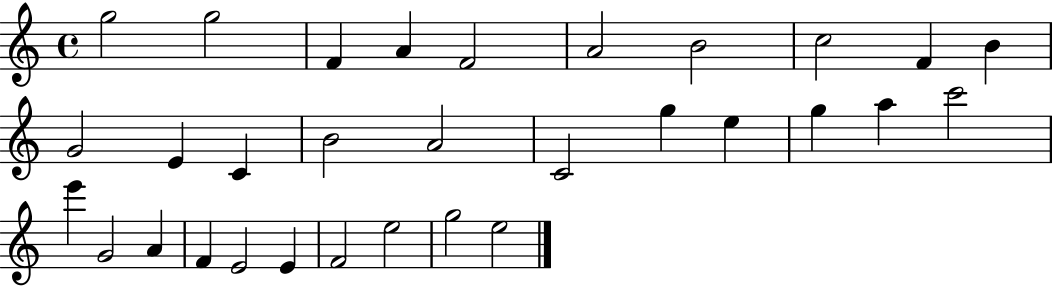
X:1
T:
M:C
L:1/8
K:C
g4 g4 | F2 A2 F4 | A4 B4 | c4 F2 B2 |
G4 E2 C2 | B4 A4 | C4 g2 e2 | g2 a2 c'4 |
e'2 G4 A2 | F2 E4 E2 | F4 e4 | g4 e4 |]